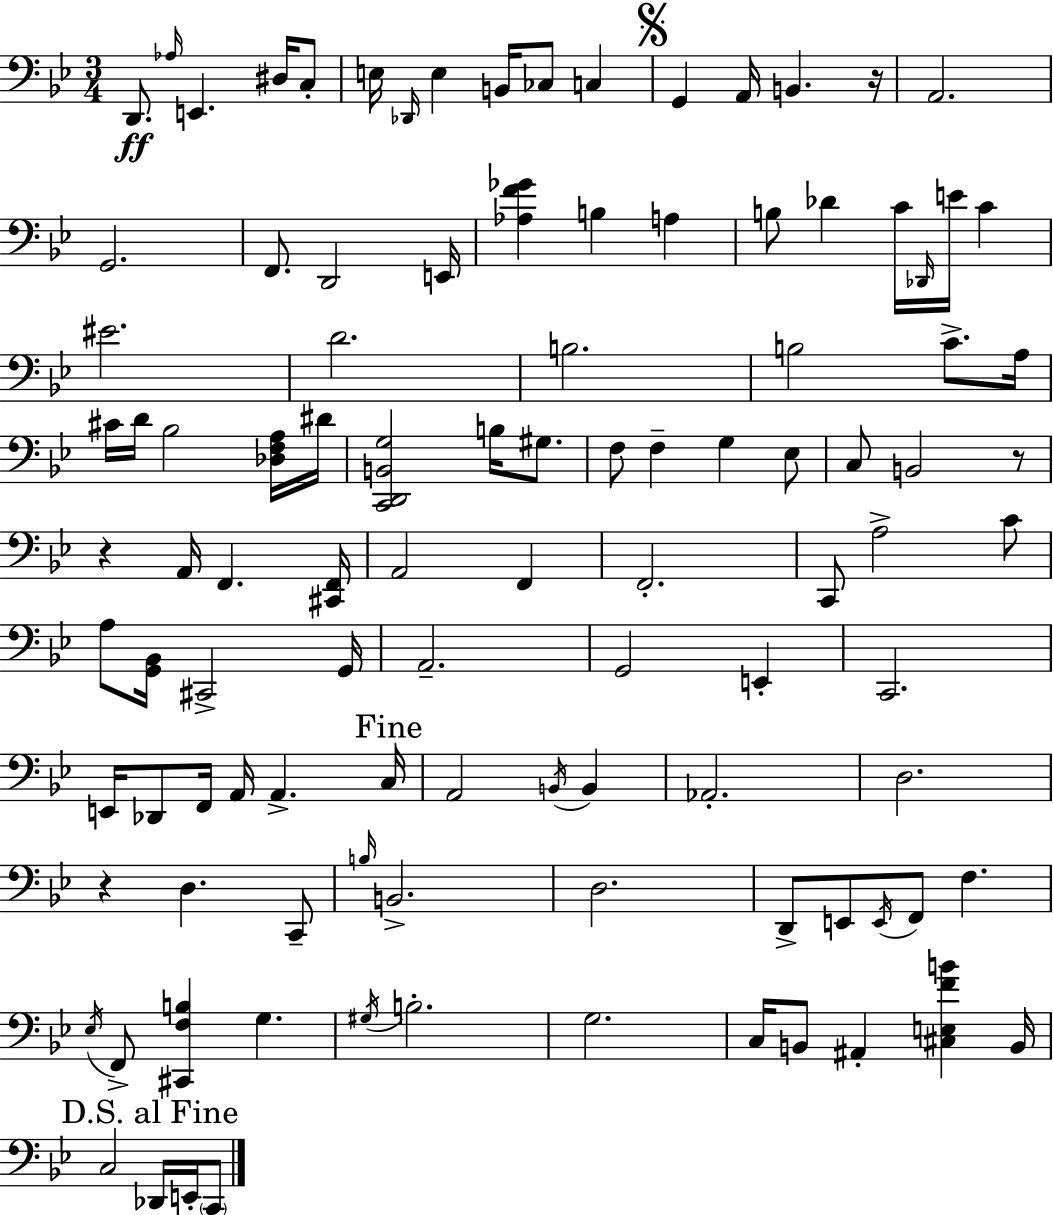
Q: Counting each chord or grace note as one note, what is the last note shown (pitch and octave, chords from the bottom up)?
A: C2